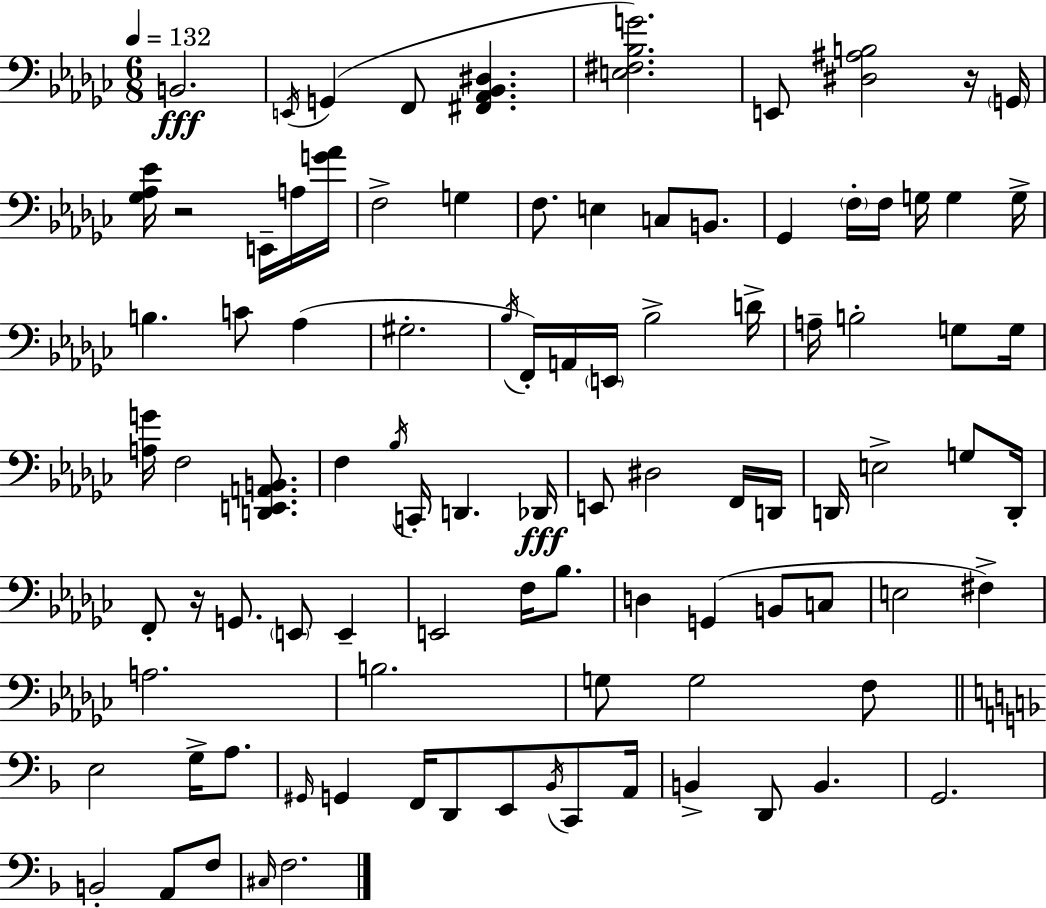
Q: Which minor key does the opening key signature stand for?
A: Eb minor